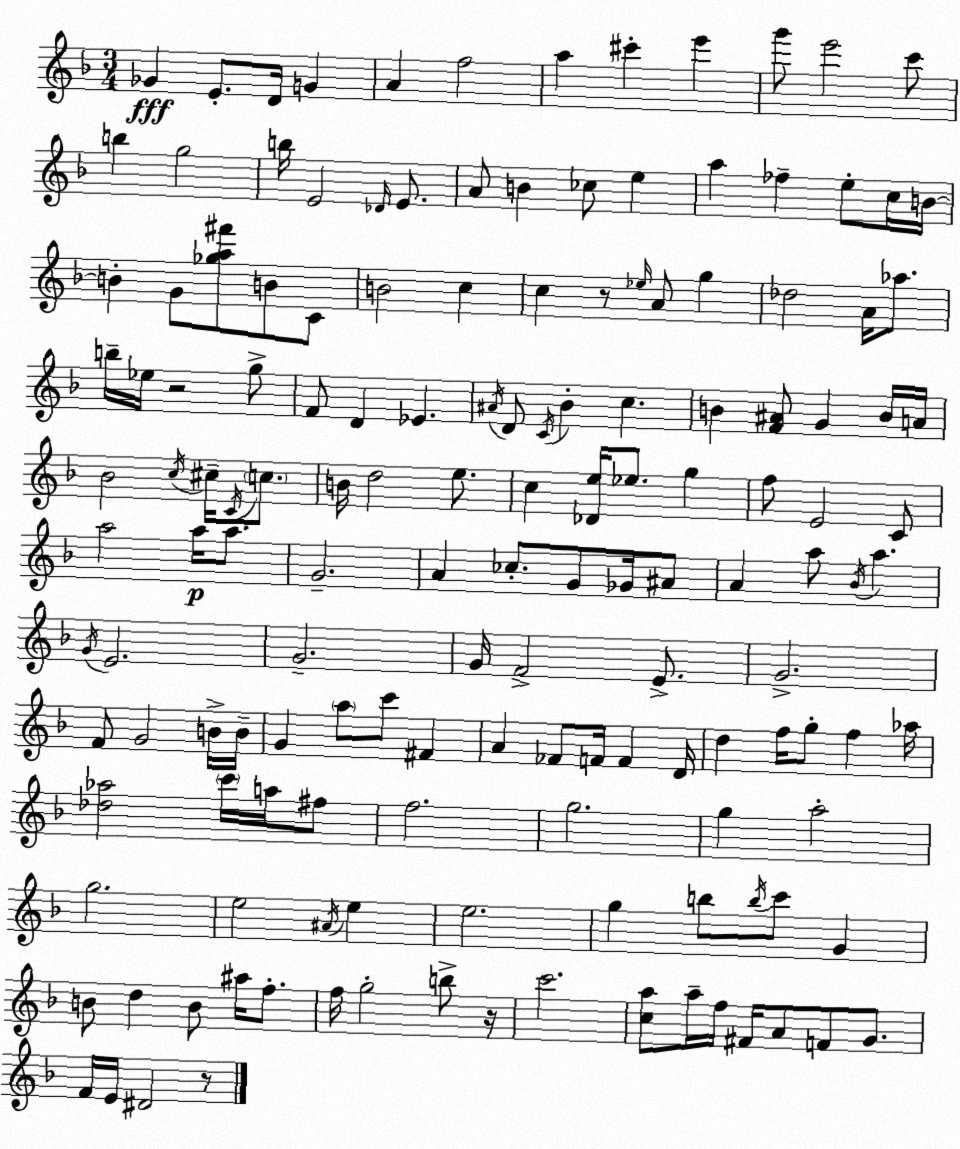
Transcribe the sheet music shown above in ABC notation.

X:1
T:
M:3/4
L:1/8
K:Dm
!fff!_G2 .E3/2 D/2 =G2 | A2 f4 | a2 .^c'2 e'2 | g' e'4 c' |
=b2 g4 | =b/2 E4 {_D/2} E3/2 | A =B2 _c e2 | a2 !tenuto!_f2 .e c/2 =B/2- |
.=B2 G [_ga^f'] =B C | =B4 c2 | c2 z {_e/2} A g2 | _d4 A/2 _a3/2 |
!tenuto!=b/2 _e/2 z4 !accent!g | F D2 _E3 | {/^A/2} D {/C/2} .B2 c3 | =B2 [F^A] G2 =B/2 =A/2 |
B4 {/c/2} !tenuto!^c/2 {/=C/2} =c3/2 | =B/2 d4 e3/2 | c2 [_De]/2 _e3/2 g2 | f E4 C |
a4 !p!a/2 a3/2 | !tenuto!G6 | A2 ._c3/2 G _G/2 ^A | A2 a {/B/2} a3 |
{/G/2} E6 | !tenuto!G6 | G/2 !accent!F4 !accent!E3/2 | !accent!G6 |
F G4 !accent!=B/2 !tenuto!=B/2 | G2 a c' ^F2 | A2 _F =F/2 =F2 D/2 | d2 f/2 .g f2 _a/2 |
[_d_a]4 c'/2 =a/2 ^f | f6 | g6 | g2 .a4 |
g6 | e4 {/^A/2} e2 | e6 | g2 =b {/=b/2} c' G2 |
=B d2 =B ^a/2 .f3/2 | f/2 .g4 !accent!=b z/2 | c'6 | [ca] !tenuto!a/2 f/2 ^F/2 A =F G3/2 |
F/2 E/2 ^D4 z |]